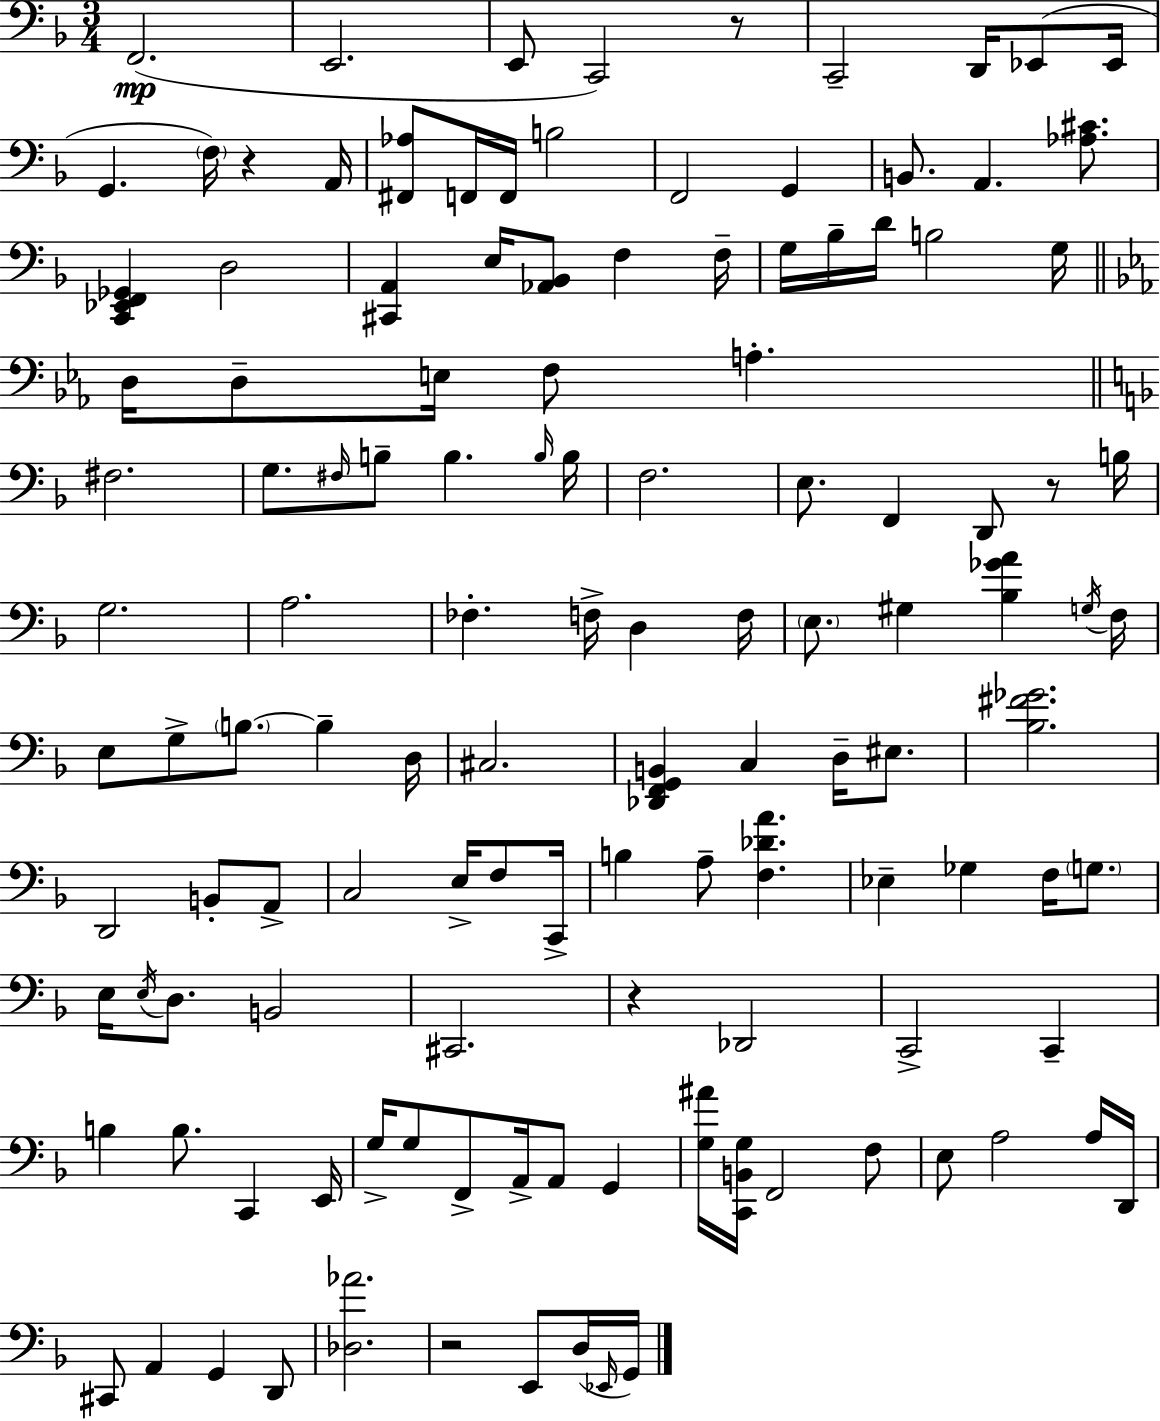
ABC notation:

X:1
T:
M:3/4
L:1/8
K:Dm clef=bass
(!mp!F,,6 | E,,6 | E,, C,,4) z | !tenuto!C,,4 D,,/2 (_E,, _E,,/2 |
G,,3 F,/2) z2 A,,/2 | [^F,,_A,] =F,,/2 =F,,/2 =B,4 | F,,4 G,,2 | =B,,3/2 A,,3 [_A,^C]3/2 |
[C,,_E,,F,,_G,,]2 D,4 | [^C,,A,,]2 E,/2 [_A,,B,,] F,2 !tenuto!F,/2 | G,/2 !tenuto!B,/2 D/2 =B,4 G,/2 ||
K:Eb clef=bass
D,/2 !tenuto!D, =E,/2 F, .=A,3 ||
K:F clef=bass
^F,6 | G,3/2 {^F,/2} !tenuto!=B, =B,3 {=B,/2} =B,/2 | F,6 | E,3/2 F,,2 D,, z =B,/2 |
G,6 | A,6 | ._F,3 !accent!=F,/2 D,2 =F,/2 | E,3/2 ^G,2 [B,_GA]2 {/=G,/2} F,/2 |
E, !accent!G, =B,3/2- !tenuto!=B,2 D,/2 | ^C,6 | [_D,,F,,G,,=B,,]2 C,2 !tenuto!=D,/2 ^E,3/2 | [B,^F_G]6 |
D,,4 .=B,, !accent!A,, | C,4 !accent!E,/2 F, !accent!C,,/2 | =B,2 !tenuto!A, [F,_DA]3 | !tenuto!_E,2 _G,2 F,/2 =G,3/2 |
E,/2 {/E,/2} D,3/2 =B,,4 | ^C,,6 | z2 _D,,4 | !accent!C,,4 !tenuto!C,,2 |
=B,2 =B,3/2 C,,2 E,,/2 | !accent!G,/2 G, !accent!F,, !accent!A,,/2 A,, G,,2 | [G,^A]/2 [C,,=B,,G,]/2 F,,4 F, | E, A,4 A,/2 D,,/2 |
^C,, A,,2 G,,2 D,, | [_D,_A]6 | z4 E,, (D,/2 {_E,,/2} G,,/2) |]